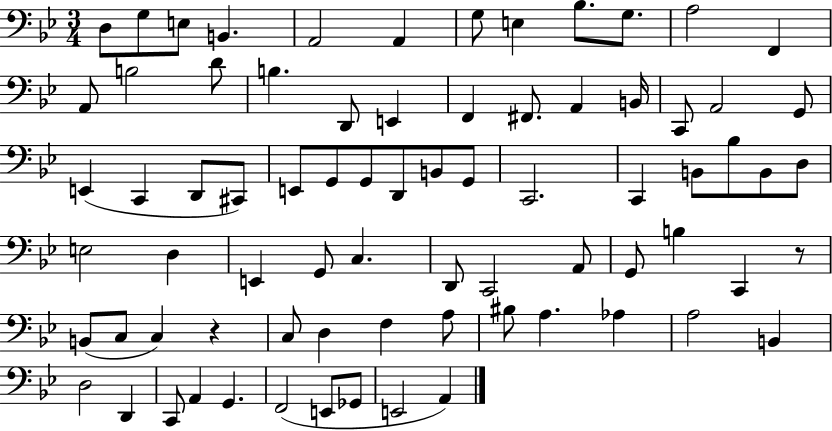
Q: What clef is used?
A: bass